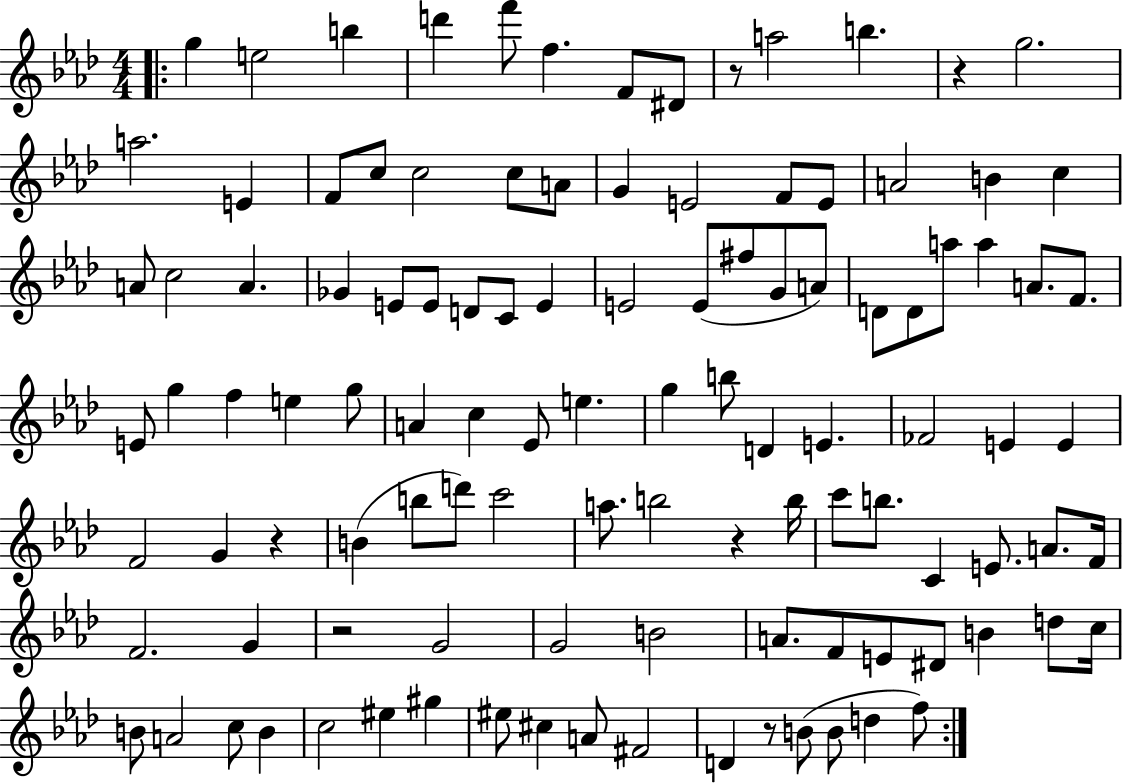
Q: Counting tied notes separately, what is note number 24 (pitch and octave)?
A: B4